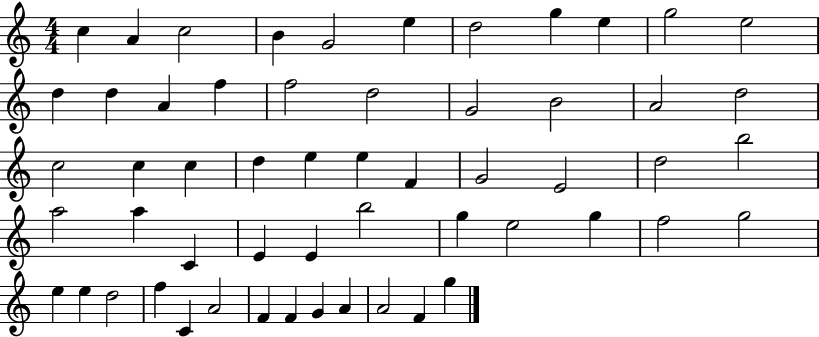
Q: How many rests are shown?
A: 0